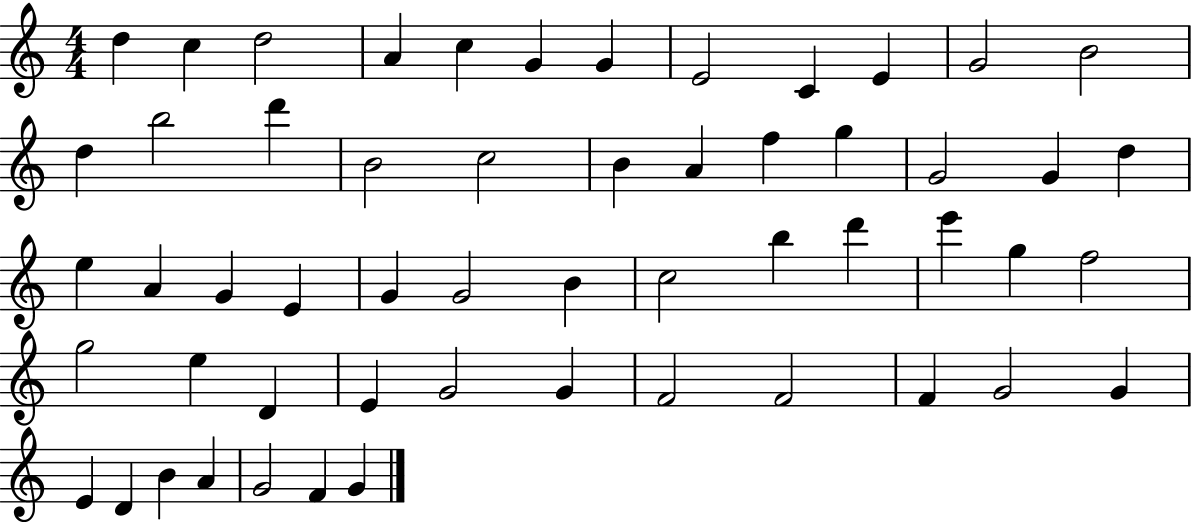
D5/q C5/q D5/h A4/q C5/q G4/q G4/q E4/h C4/q E4/q G4/h B4/h D5/q B5/h D6/q B4/h C5/h B4/q A4/q F5/q G5/q G4/h G4/q D5/q E5/q A4/q G4/q E4/q G4/q G4/h B4/q C5/h B5/q D6/q E6/q G5/q F5/h G5/h E5/q D4/q E4/q G4/h G4/q F4/h F4/h F4/q G4/h G4/q E4/q D4/q B4/q A4/q G4/h F4/q G4/q